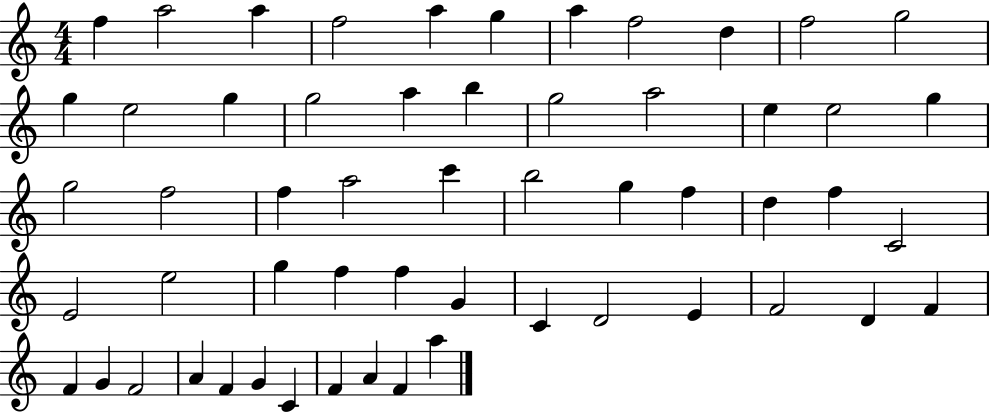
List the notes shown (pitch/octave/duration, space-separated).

F5/q A5/h A5/q F5/h A5/q G5/q A5/q F5/h D5/q F5/h G5/h G5/q E5/h G5/q G5/h A5/q B5/q G5/h A5/h E5/q E5/h G5/q G5/h F5/h F5/q A5/h C6/q B5/h G5/q F5/q D5/q F5/q C4/h E4/h E5/h G5/q F5/q F5/q G4/q C4/q D4/h E4/q F4/h D4/q F4/q F4/q G4/q F4/h A4/q F4/q G4/q C4/q F4/q A4/q F4/q A5/q